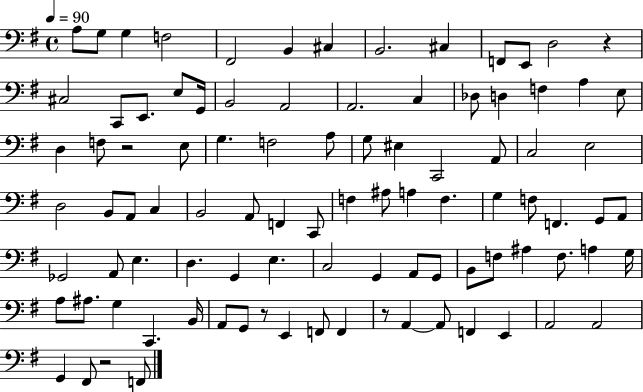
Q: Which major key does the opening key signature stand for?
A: G major